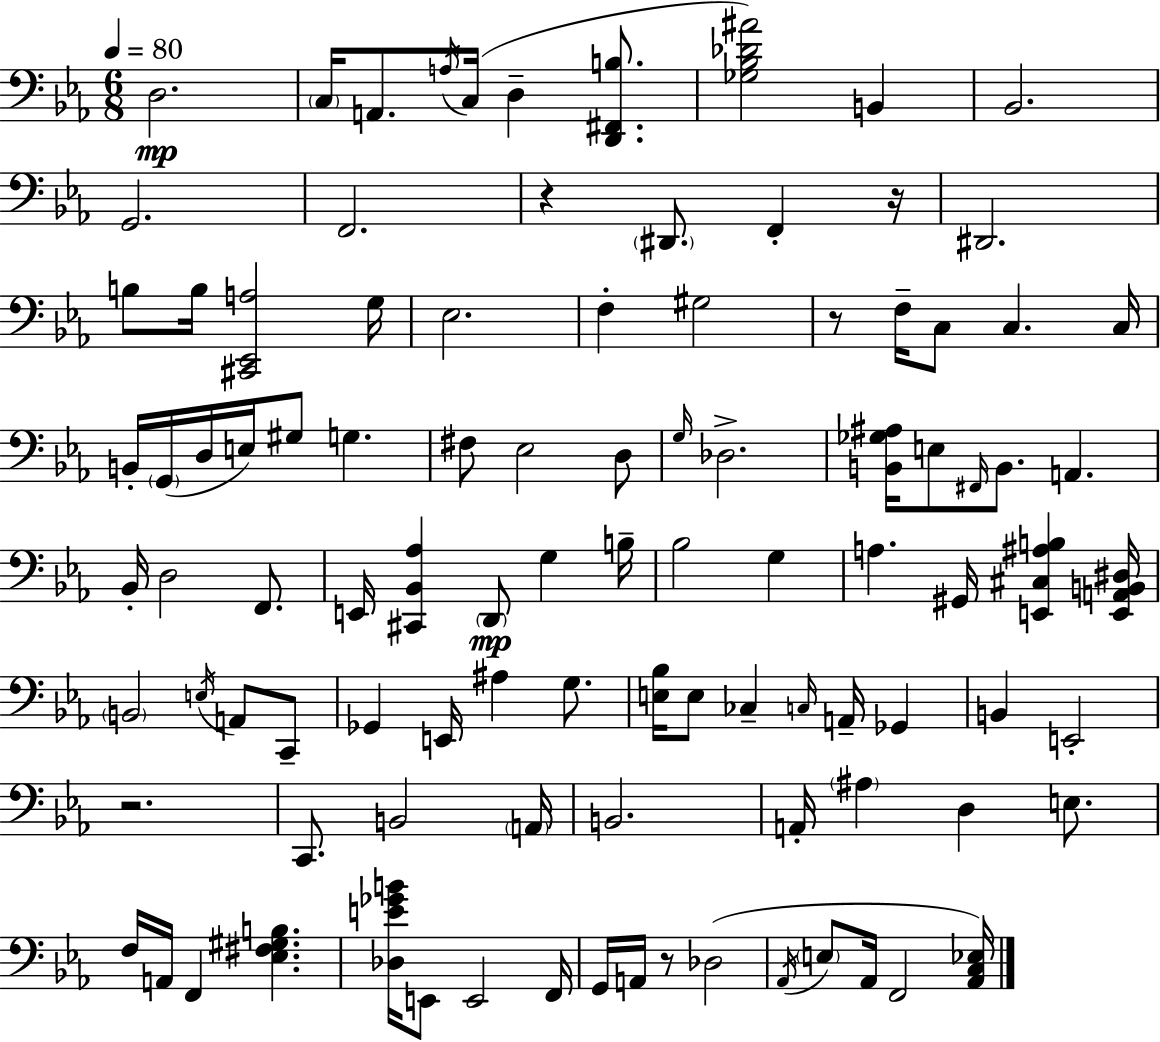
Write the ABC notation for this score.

X:1
T:
M:6/8
L:1/8
Q:1/4=80
K:Cm clef=bass
!mp!D,6 | C,/2 =A,,3/2 {/=A,/2} (C,/2 !tenuto!D,2 [D,,^F,,=B,]3/2 | [_G,B,_D^A]4) =B,,2 | B,,6 |
G,,6 | F,,6 | z2 ^D,,3/2 .F,,2 z/2 | ^D,,6 |
=B, =B,/2 [^C,,E,,=A,]4 G,/2 | E,6 | .F,2 ^G,4 | z !tenuto!F,/2 C, C,3 C,/2 |
.=B,,/2 (G,,/2 D,/2 =E,/2) ^G, =G,3 | ^F, E,4 D, | {G,/2} !accent!_D,6 | [=B,,_G,^A,]/2 =E, {^F,,/2} =B,,3/2 =A,,3 |
.B,,/2 D,4 F,,3/2 | =E,,/2 [^C,,B,,A,]2 !mp!D,, G,2 !tenuto!=B,/2 | B,4 G,2 | =A,3 ^G,,/2 [=E,,^C,^A,=B,]2 [=E,,=A,,=B,,^D,]/2 |
=B,,4 {/=E,/2} =A,, !tenuto!C,, | _G,,2 =E,,/2 ^A,2 =G,3/2 | [=E,B,]/2 =E, !tenuto!_C,2 {=C,/2} !tenuto!=A,,/2 _G,,2 | =B,,2 .=E,,4 |
z6 | C,,3/2 =B,,4 =A,,/2 | =B,,6 | .=A,,/2 ^A,2 D,2 =E,3/2 |
F,/2 =A,,/2 F,,2 [E,^F,^G,=B,]3 | [_D,=E_G=B]/2 =E,, =E,,4 F,,/2 | G,,/2 =A,,/2 z (_D,4 | {/A,,/2} =E, A,,/2 F,,4 [A,,C,_E,]/2) |]